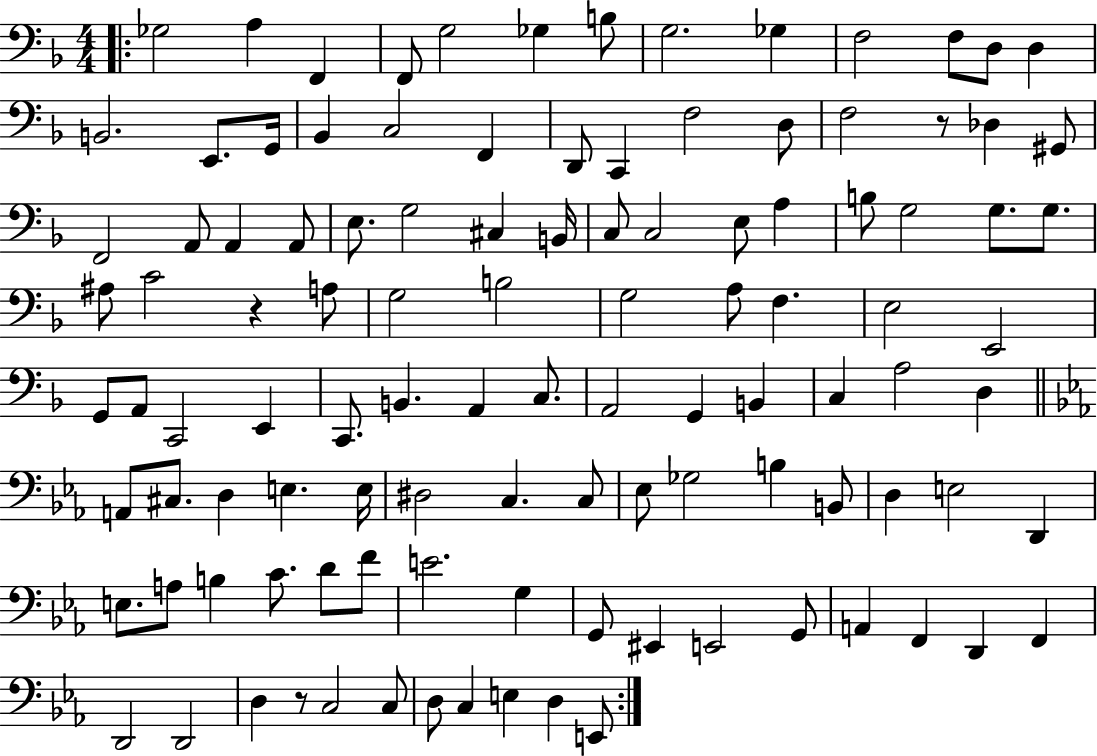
{
  \clef bass
  \numericTimeSignature
  \time 4/4
  \key f \major
  \repeat volta 2 { \bar ".|:" ges2 a4 f,4 | f,8 g2 ges4 b8 | g2. ges4 | f2 f8 d8 d4 | \break b,2. e,8. g,16 | bes,4 c2 f,4 | d,8 c,4 f2 d8 | f2 r8 des4 gis,8 | \break f,2 a,8 a,4 a,8 | e8. g2 cis4 b,16 | c8 c2 e8 a4 | b8 g2 g8. g8. | \break ais8 c'2 r4 a8 | g2 b2 | g2 a8 f4. | e2 e,2 | \break g,8 a,8 c,2 e,4 | c,8. b,4. a,4 c8. | a,2 g,4 b,4 | c4 a2 d4 | \break \bar "||" \break \key c \minor a,8 cis8. d4 e4. e16 | dis2 c4. c8 | ees8 ges2 b4 b,8 | d4 e2 d,4 | \break e8. a8 b4 c'8. d'8 f'8 | e'2. g4 | g,8 eis,4 e,2 g,8 | a,4 f,4 d,4 f,4 | \break d,2 d,2 | d4 r8 c2 c8 | d8 c4 e4 d4 e,8 | }
}